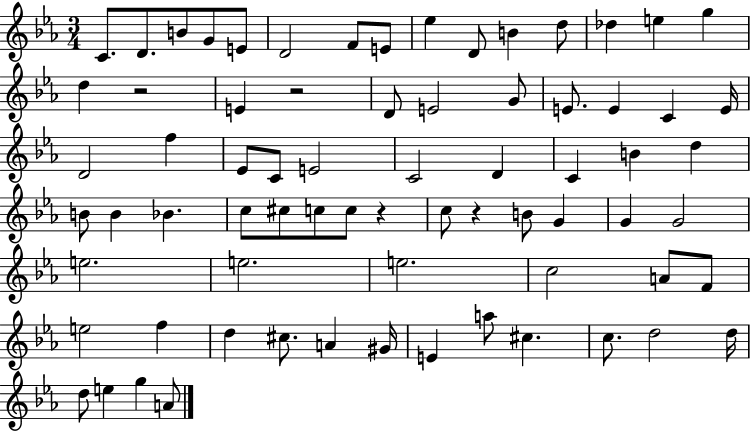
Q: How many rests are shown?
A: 4